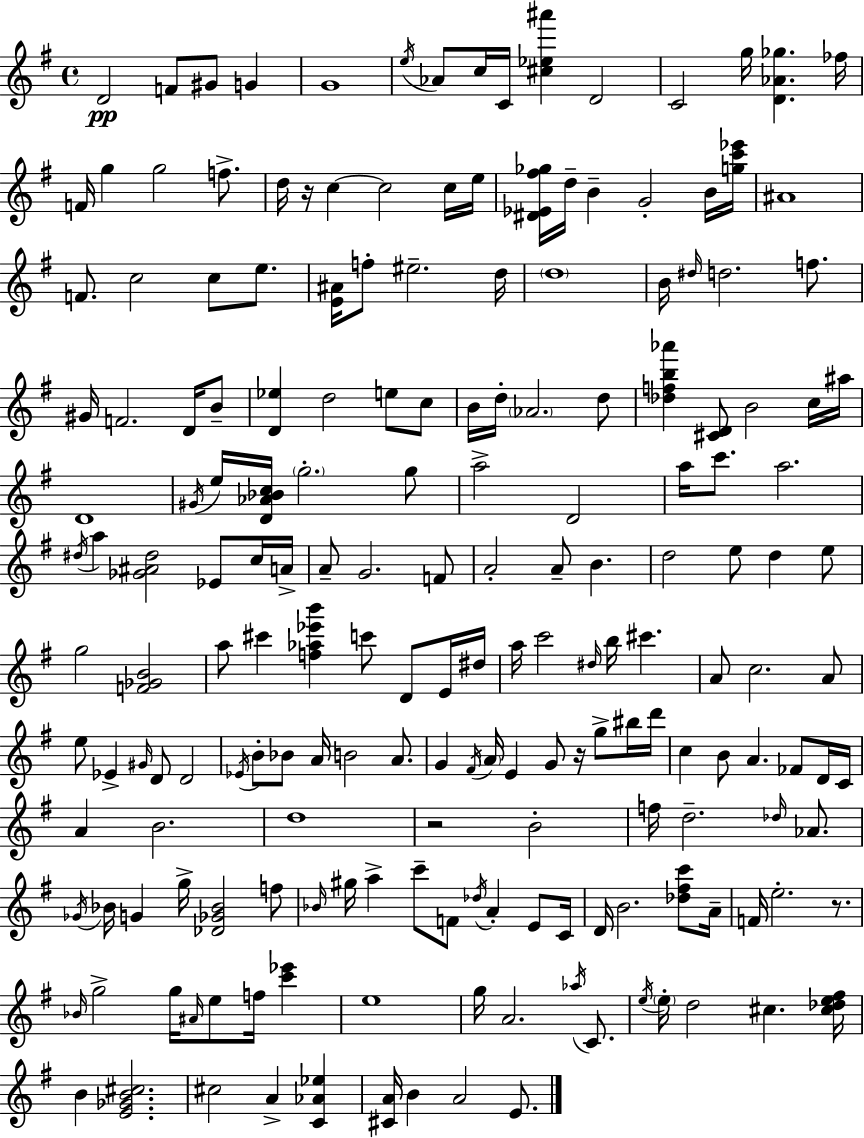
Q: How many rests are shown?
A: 4